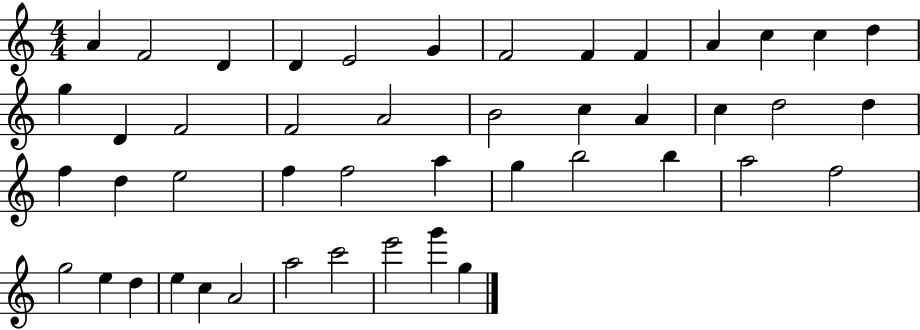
A4/q F4/h D4/q D4/q E4/h G4/q F4/h F4/q F4/q A4/q C5/q C5/q D5/q G5/q D4/q F4/h F4/h A4/h B4/h C5/q A4/q C5/q D5/h D5/q F5/q D5/q E5/h F5/q F5/h A5/q G5/q B5/h B5/q A5/h F5/h G5/h E5/q D5/q E5/q C5/q A4/h A5/h C6/h E6/h G6/q G5/q